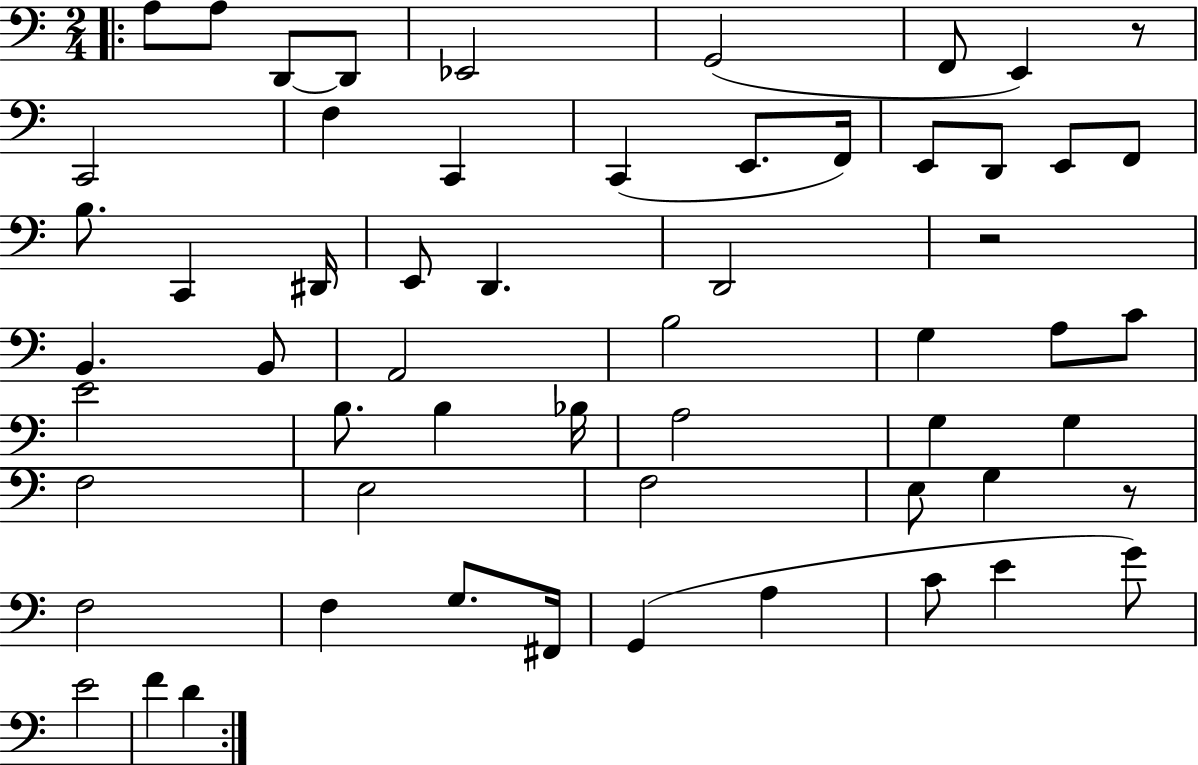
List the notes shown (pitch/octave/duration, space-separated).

A3/e A3/e D2/e D2/e Eb2/h G2/h F2/e E2/q R/e C2/h F3/q C2/q C2/q E2/e. F2/s E2/e D2/e E2/e F2/e B3/e. C2/q D#2/s E2/e D2/q. D2/h R/h B2/q. B2/e A2/h B3/h G3/q A3/e C4/e E4/h B3/e. B3/q Bb3/s A3/h G3/q G3/q F3/h E3/h F3/h E3/e G3/q R/e F3/h F3/q G3/e. F#2/s G2/q A3/q C4/e E4/q G4/e E4/h F4/q D4/q